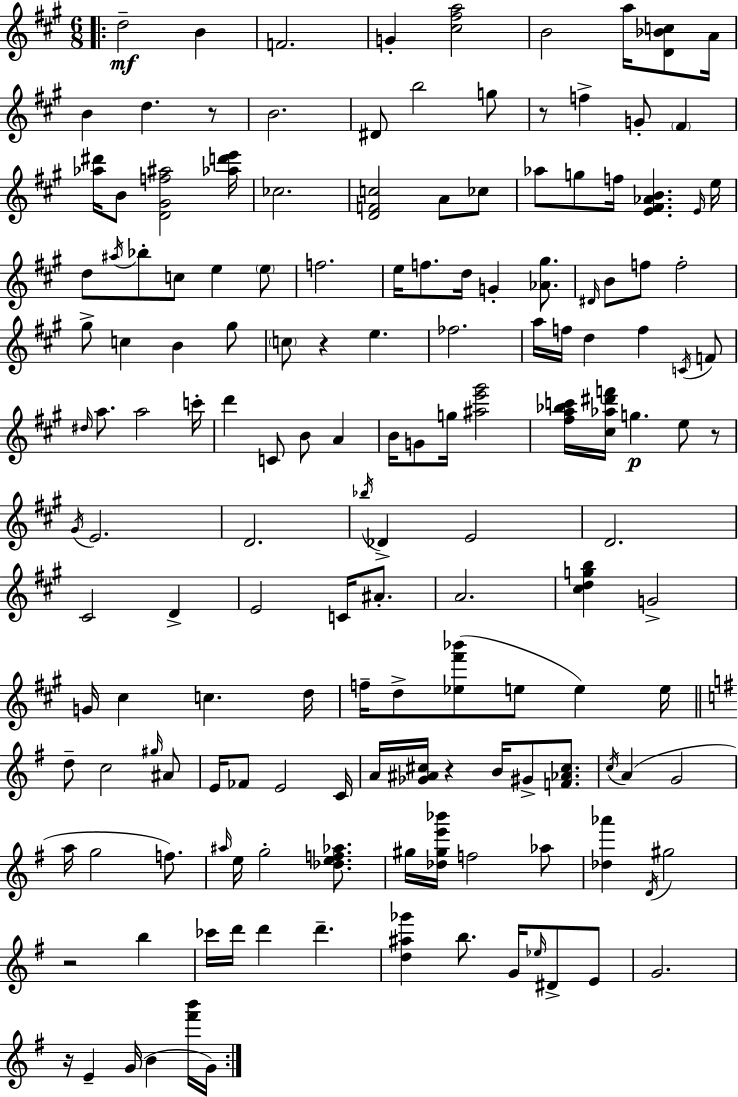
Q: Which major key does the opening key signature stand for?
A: A major